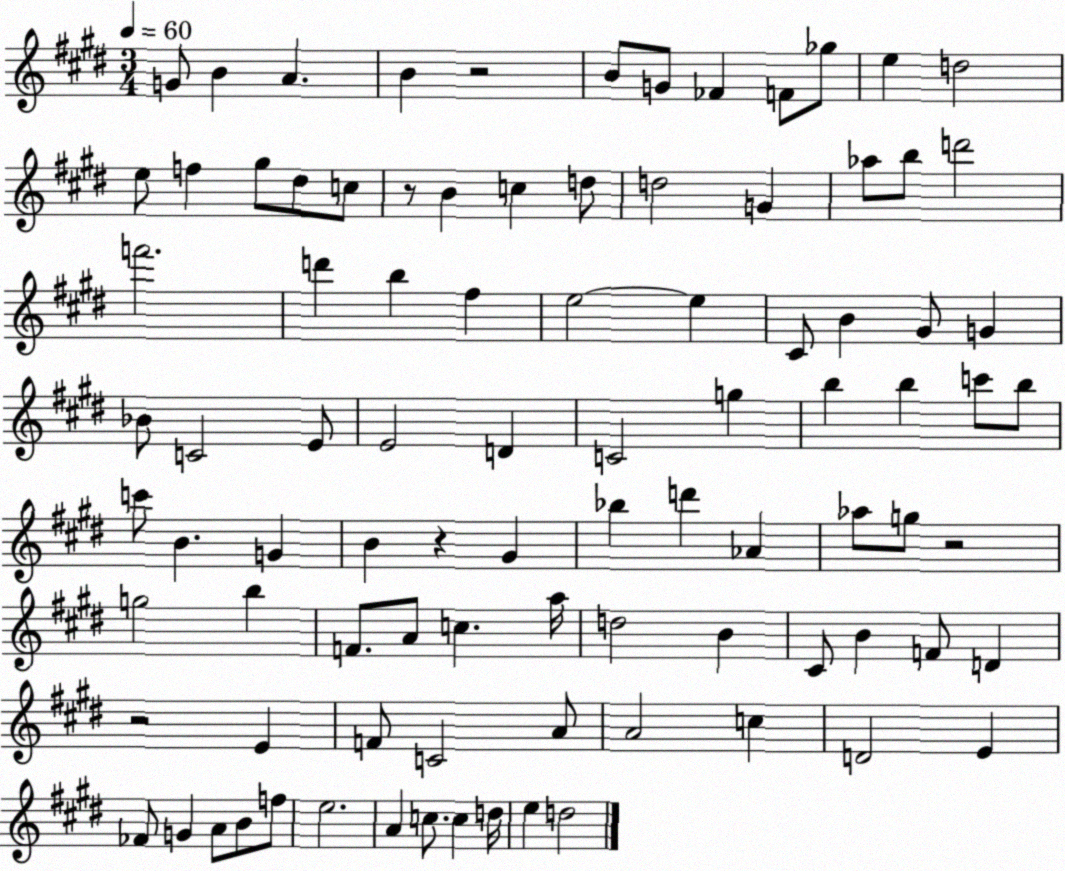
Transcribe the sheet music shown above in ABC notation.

X:1
T:
M:3/4
L:1/8
Q:1/4=60
K:E
=G B2 A3 | B2 z4 | B =G _F2 =F _g | e2 =d4 |
e =f2 g d =c | z B2 =c2 =d | =d4 =G2 | _a b =d'4 |
=f'6 | =d'2 b2 f2 | e4- e2 | C B2 G =G2 |
_B =C4 E | E4 =D2 | =C4 =g2 | b2 b2 =c' b |
=c' B3 =G2 | B2 z2 G2 | _b2 =d'2 _A2 | _a =g z4 |
=g4 b2 | =F3/2 A =c3 a/2 | =d4 B2 | C B2 =F =D2 |
z4 E2 | =F =C4 A | A4 =c2 | =D4 E2 |
_F =G2 A B =f | e6 | A2 =c3/2 =c2 =d/2 | e2 =d4 |]